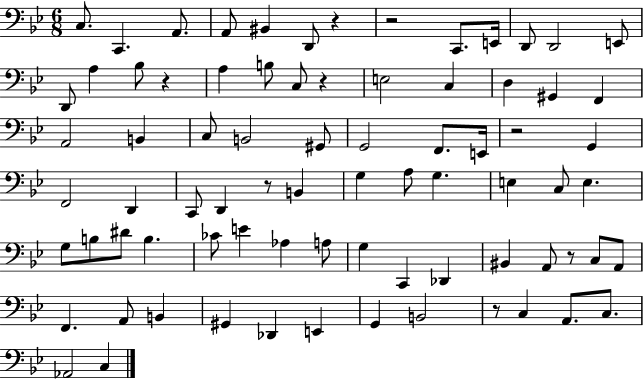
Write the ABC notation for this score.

X:1
T:
M:6/8
L:1/8
K:Bb clef=bass
C,3/2 C,,3 A,,3/2 | A,, ^B,,2 D,, z2 | z4 C,,3/2 =E,,/2 | D,, D,,4 =E,, |
D,, A,2 B, z2 | A,2 =B, C, z2 | =E,4 C,2 | D,2 ^G,,2 F,,2 |
A,,4 =B,,2 | C, =B,,4 ^G,, | G,,4 F,,3/2 =E,,/2 | z4 G,,2 |
F,,4 D,,2 | C,, D,,2 z =B,,2 | G,2 A, G,3 | =E,2 C, =E,3 |
G, =B, ^D =B,3 | _C =E2 _A,2 =A, | G,2 C,,2 _D,,2 | ^B,,2 A,, z C, A,, |
F,,3 A,, =B,,2 | ^G,,2 _D,,2 =E,,2 | G,,2 =B,,4 | z C,2 A,,3/2 C,3/2 |
_A,,4 C,2 |]